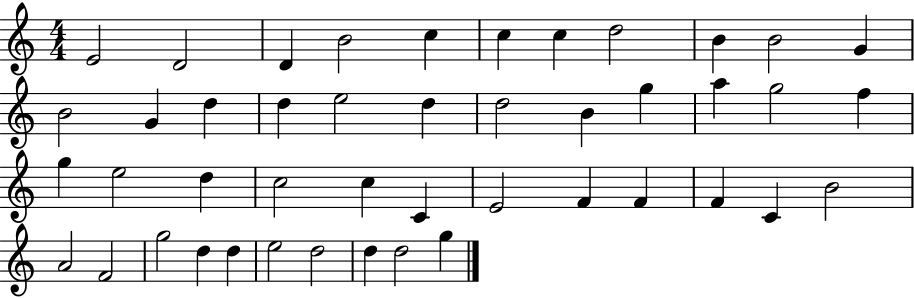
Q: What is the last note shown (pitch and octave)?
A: G5